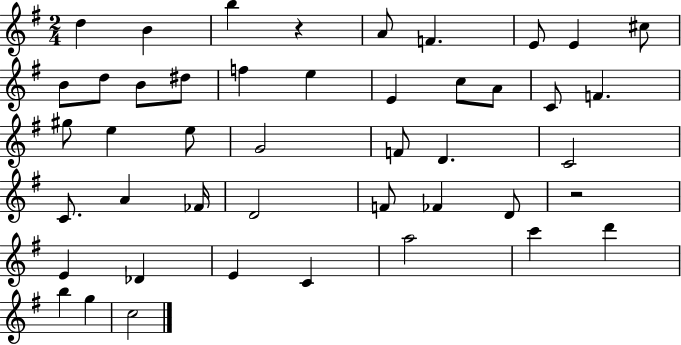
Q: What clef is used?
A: treble